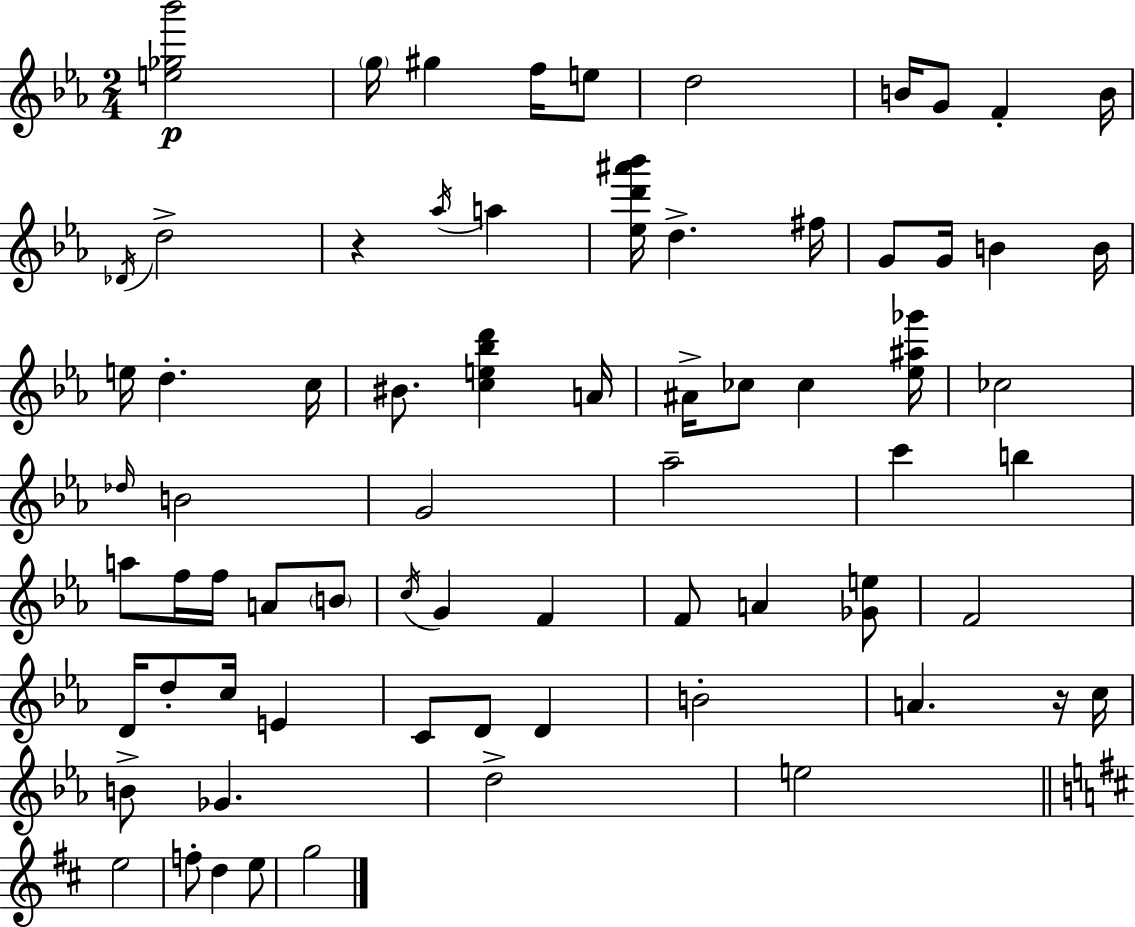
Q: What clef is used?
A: treble